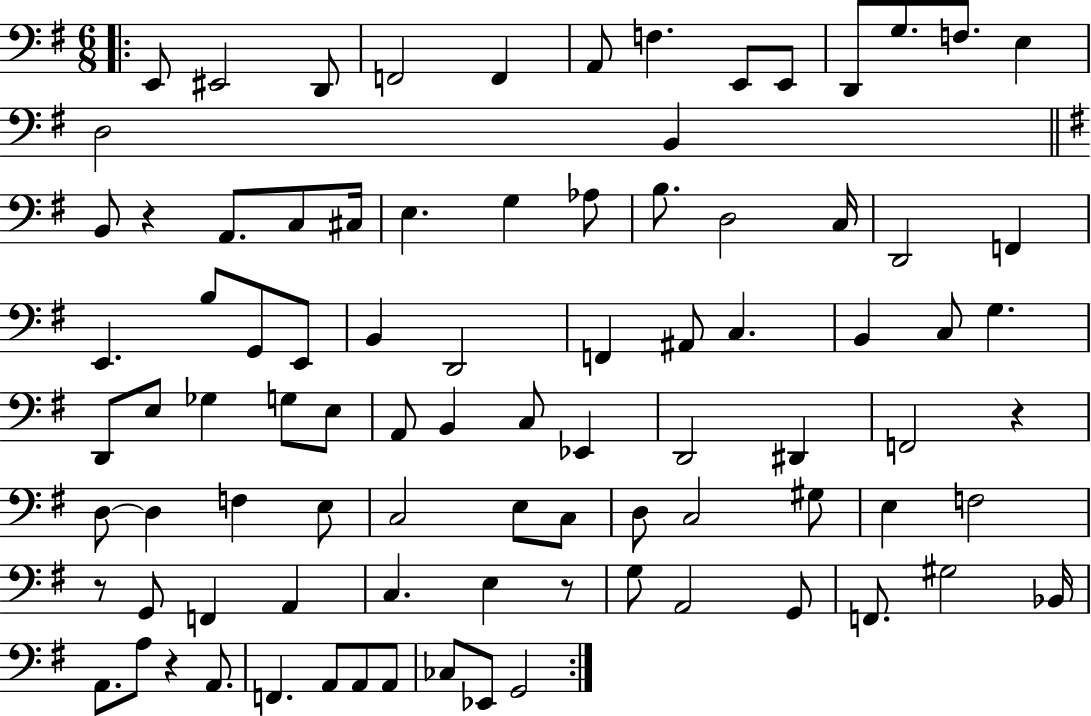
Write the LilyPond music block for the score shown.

{
  \clef bass
  \numericTimeSignature
  \time 6/8
  \key g \major
  \repeat volta 2 { \bar ".|:" e,8 eis,2 d,8 | f,2 f,4 | a,8 f4. e,8 e,8 | d,8 g8. f8. e4 | \break d2 b,4 | \bar "||" \break \key e \minor b,8 r4 a,8. c8 cis16 | e4. g4 aes8 | b8. d2 c16 | d,2 f,4 | \break e,4. b8 g,8 e,8 | b,4 d,2 | f,4 ais,8 c4. | b,4 c8 g4. | \break d,8 e8 ges4 g8 e8 | a,8 b,4 c8 ees,4 | d,2 dis,4 | f,2 r4 | \break d8~ d4 f4 e8 | c2 e8 c8 | d8 c2 gis8 | e4 f2 | \break r8 g,8 f,4 a,4 | c4. e4 r8 | g8 a,2 g,8 | f,8. gis2 bes,16 | \break a,8. a8 r4 a,8. | f,4. a,8 a,8 a,8 | ces8 ees,8 g,2 | }
}